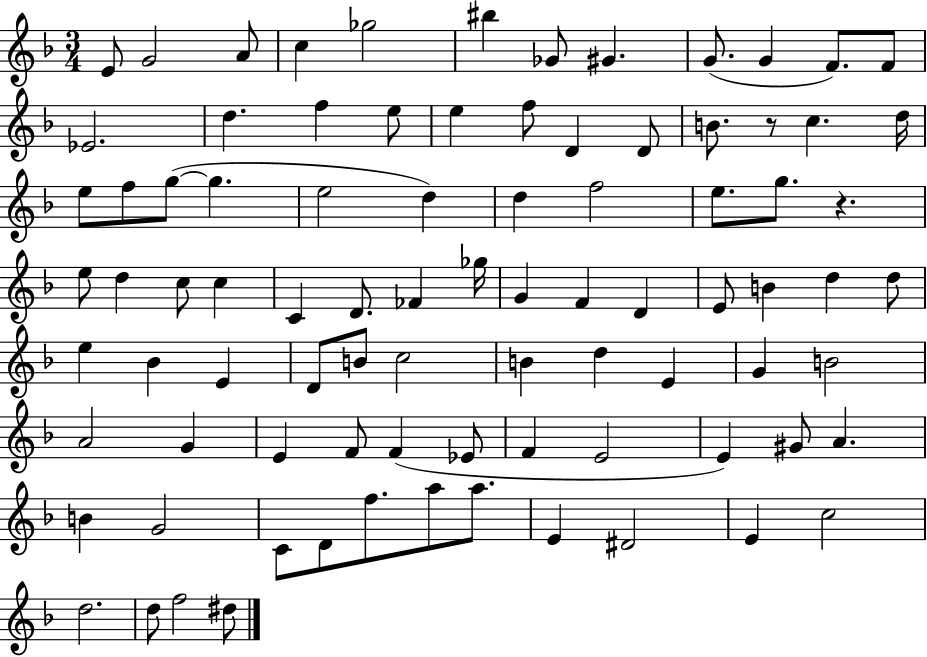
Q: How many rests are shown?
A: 2